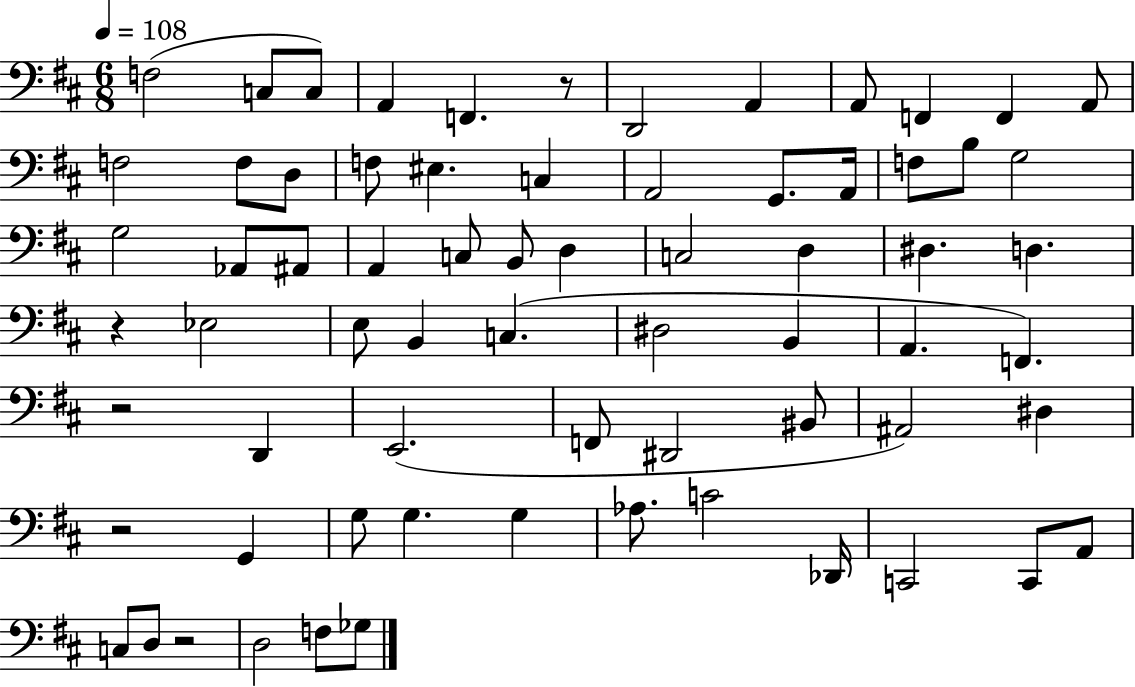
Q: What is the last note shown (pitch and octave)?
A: Gb3